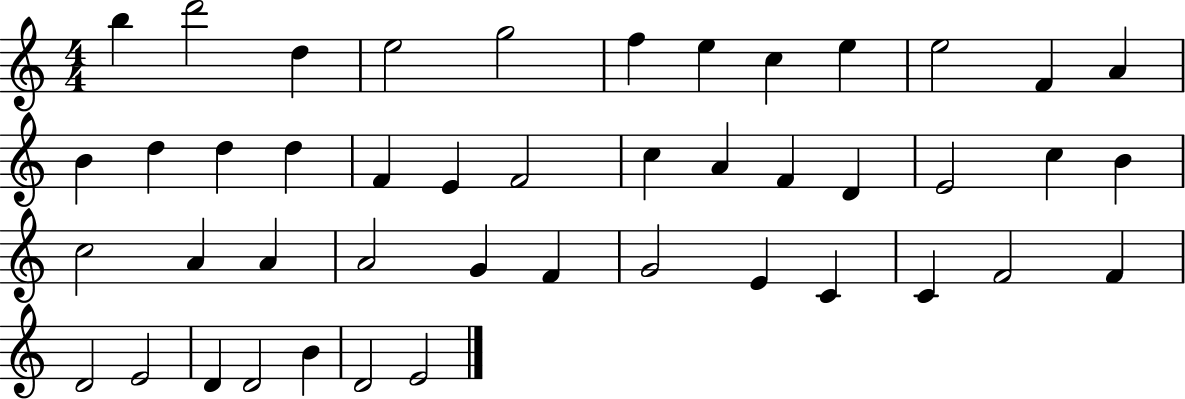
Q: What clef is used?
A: treble